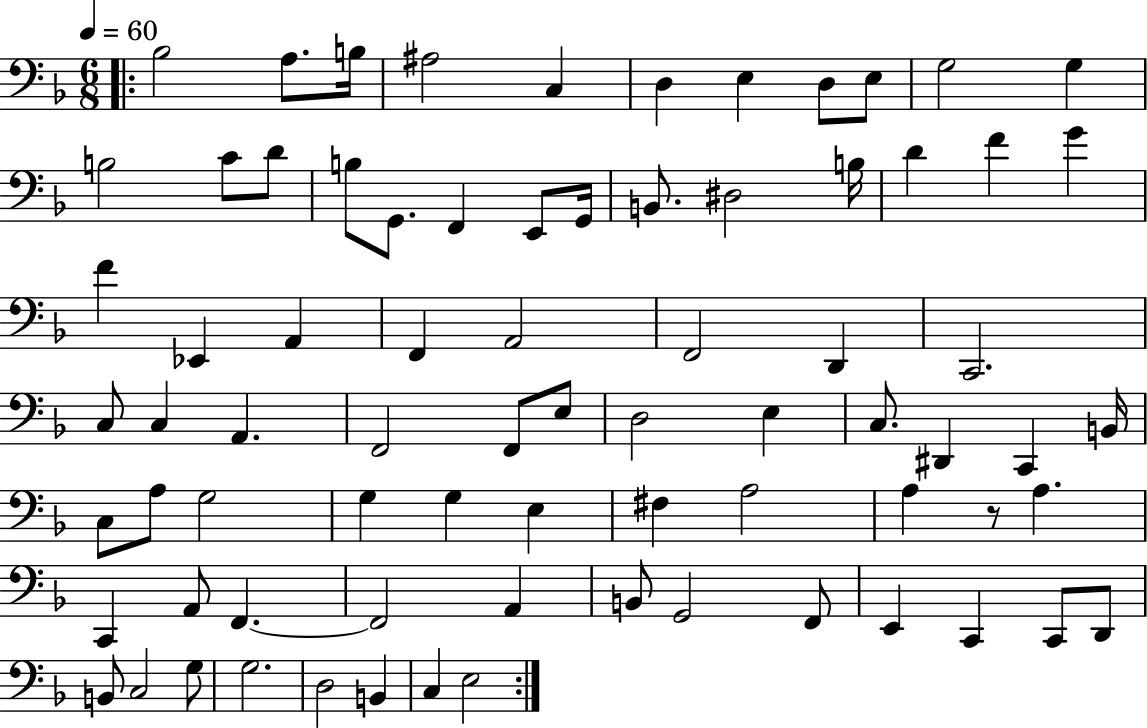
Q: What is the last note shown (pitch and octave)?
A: E3